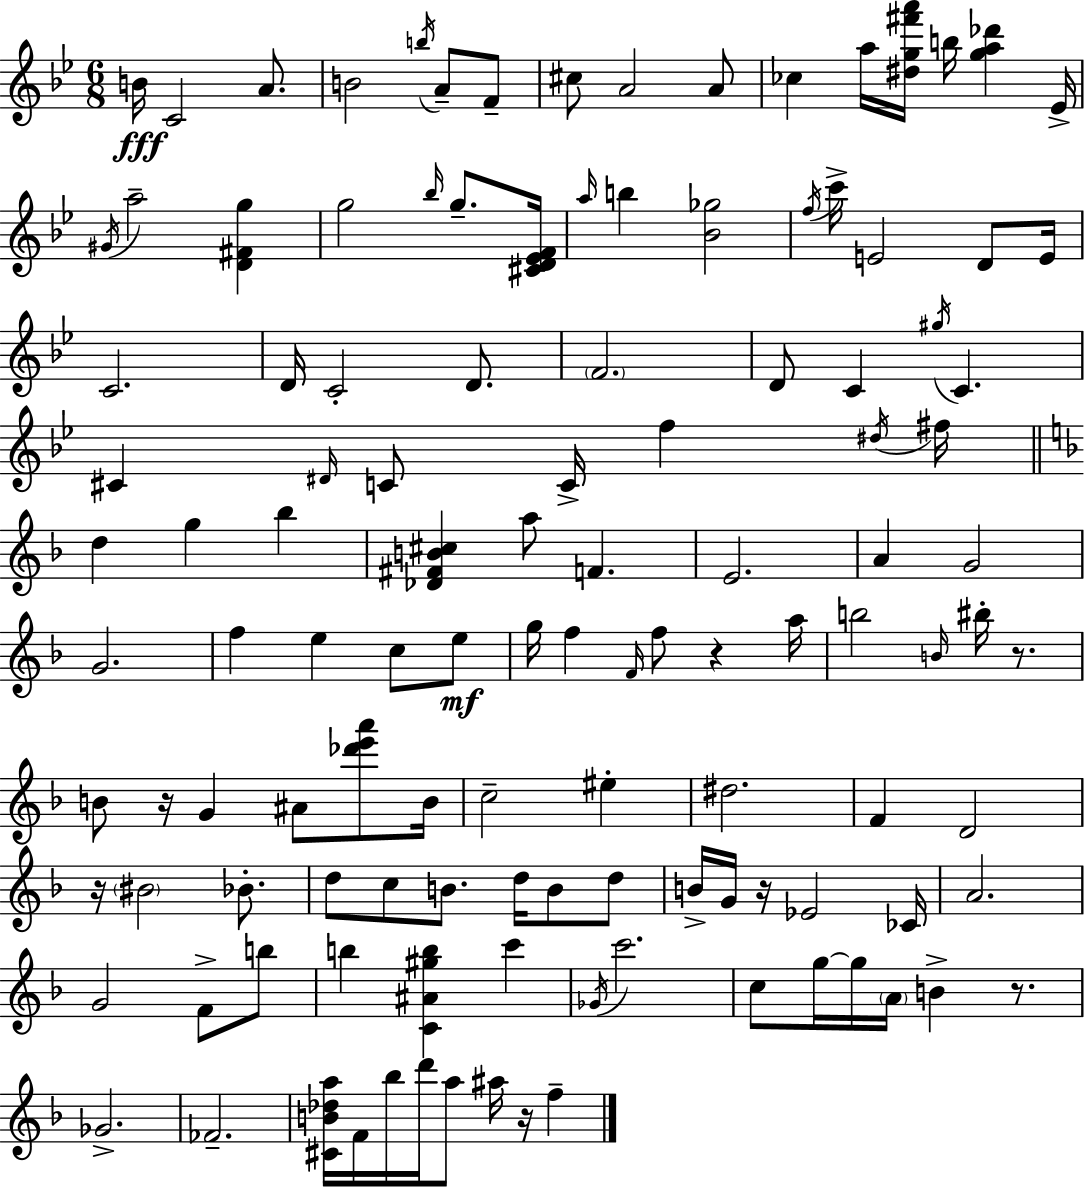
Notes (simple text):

B4/s C4/h A4/e. B4/h {B5/s} A4/e F4/e C#5/e A4/h A4/e Cb5/q A5/s [D#5,G5,F#6,A6]/s B5/s [G5,A5,Db6]/q Eb4/s {G#4/s} A5/h [D4,F#4,G5]/q G5/h {Bb5/s} G5/e. [C#4,D4,Eb4,F4]/s {A5/s} B5/q [Bb4,Gb5]/h {F5/s} C6/s E4/h D4/e E4/s C4/h. D4/s C4/h D4/e. F4/h. D4/e C4/q {G#5/s} C4/q. C#4/q {D#4/s} C4/e C4/s F5/q {D#5/s} F#5/s D5/q G5/q Bb5/q [Db4,F#4,B4,C#5]/q A5/e F4/q. E4/h. A4/q G4/h G4/h. F5/q E5/q C5/e E5/e G5/s F5/q {F4/s} F5/e R/q A5/s B5/h {B4/s} B#5/s R/e. B4/e R/s G4/q A#4/e [Db6,E6,A6]/e B4/s C5/h E#5/q D#5/h. F4/q D4/h R/s B#4/h Bb4/e. D5/e C5/e B4/e. D5/s B4/e D5/e B4/s G4/s R/s Eb4/h Cb4/s A4/h. G4/h F4/e B5/e B5/q [C4,A#4,G#5,B5]/q C6/q {Gb4/s} C6/h. C5/e G5/s G5/s A4/s B4/q R/e. Gb4/h. Fb4/h. [C#4,B4,Db5,A5]/s F4/s Bb5/s D6/s A5/e A#5/s R/s F5/q